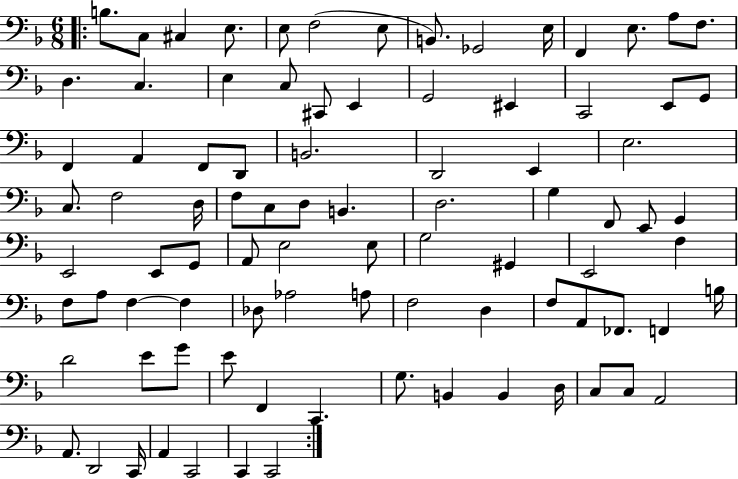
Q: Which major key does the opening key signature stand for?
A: F major